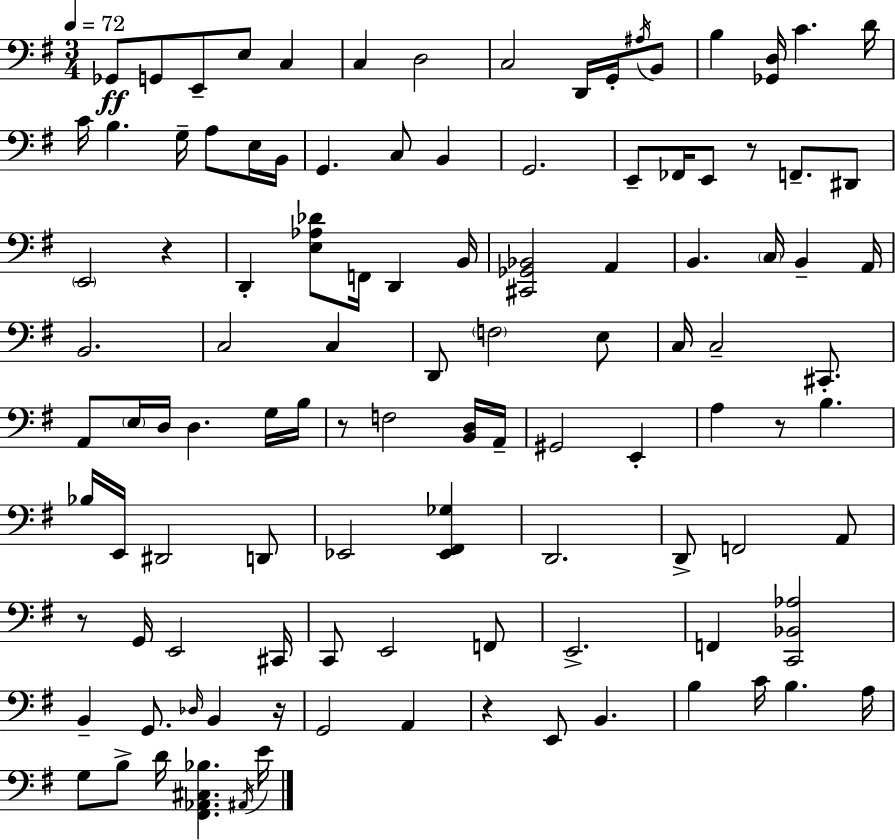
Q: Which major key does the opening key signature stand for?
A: G major